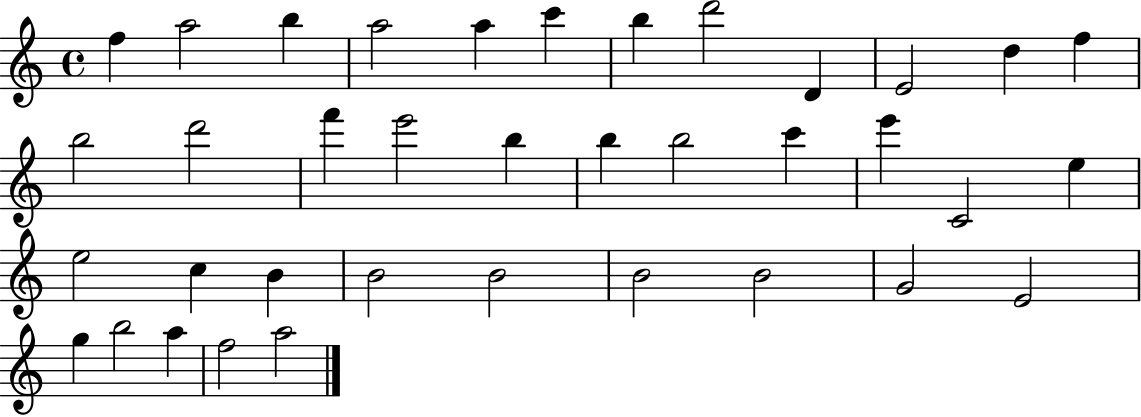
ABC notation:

X:1
T:
M:C
L:1/8
K:C
f2 a4 b2 | a4 a2 c'2 | b2 d'4 D2 | E4 d2 f2 |
b4 d'4 | f'2 e'4 b2 | b2 b4 c'2 | e'2 C4 e2 |
e4 c2 B2 | B4 B4 | B4 B4 | G4 E4 |
g2 b4 a2 | f4 a4 |]